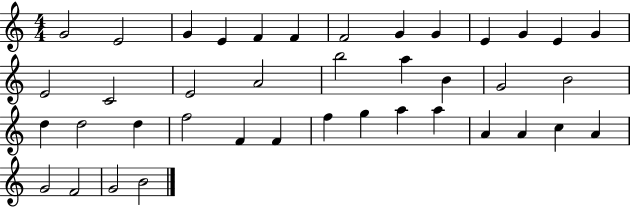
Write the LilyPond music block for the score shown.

{
  \clef treble
  \numericTimeSignature
  \time 4/4
  \key c \major
  g'2 e'2 | g'4 e'4 f'4 f'4 | f'2 g'4 g'4 | e'4 g'4 e'4 g'4 | \break e'2 c'2 | e'2 a'2 | b''2 a''4 b'4 | g'2 b'2 | \break d''4 d''2 d''4 | f''2 f'4 f'4 | f''4 g''4 a''4 a''4 | a'4 a'4 c''4 a'4 | \break g'2 f'2 | g'2 b'2 | \bar "|."
}